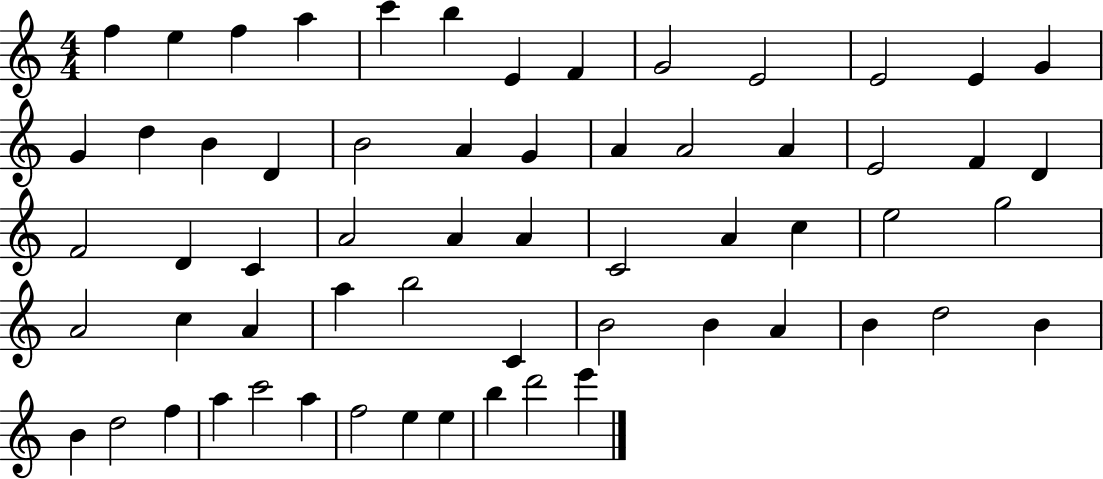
{
  \clef treble
  \numericTimeSignature
  \time 4/4
  \key c \major
  f''4 e''4 f''4 a''4 | c'''4 b''4 e'4 f'4 | g'2 e'2 | e'2 e'4 g'4 | \break g'4 d''4 b'4 d'4 | b'2 a'4 g'4 | a'4 a'2 a'4 | e'2 f'4 d'4 | \break f'2 d'4 c'4 | a'2 a'4 a'4 | c'2 a'4 c''4 | e''2 g''2 | \break a'2 c''4 a'4 | a''4 b''2 c'4 | b'2 b'4 a'4 | b'4 d''2 b'4 | \break b'4 d''2 f''4 | a''4 c'''2 a''4 | f''2 e''4 e''4 | b''4 d'''2 e'''4 | \break \bar "|."
}